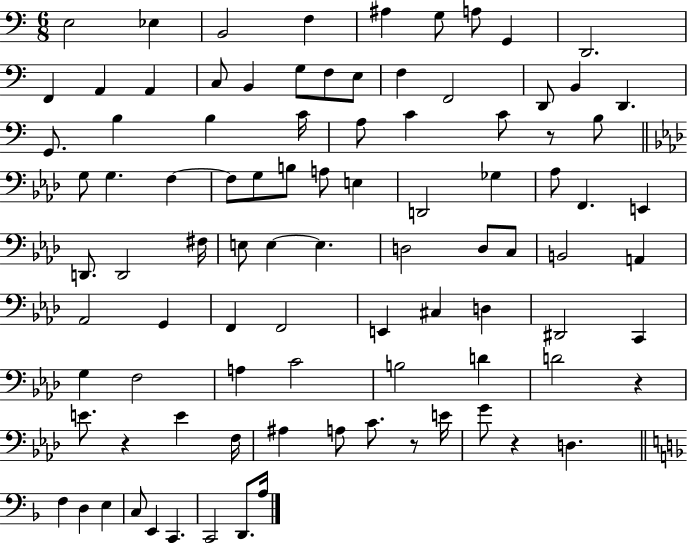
E3/h Eb3/q B2/h F3/q A#3/q G3/e A3/e G2/q D2/h. F2/q A2/q A2/q C3/e B2/q G3/e F3/e E3/e F3/q F2/h D2/e B2/q D2/q. G2/e. B3/q B3/q C4/s A3/e C4/q C4/e R/e B3/e G3/e G3/q. F3/q F3/e G3/e B3/e A3/e E3/q D2/h Gb3/q Ab3/e F2/q. E2/q D2/e. D2/h F#3/s E3/e E3/q E3/q. D3/h D3/e C3/e B2/h A2/q Ab2/h G2/q F2/q F2/h E2/q C#3/q D3/q D#2/h C2/q G3/q F3/h A3/q C4/h B3/h D4/q D4/h R/q E4/e. R/q E4/q F3/s A#3/q A3/e C4/e. R/e E4/s G4/e R/q D3/q. F3/q D3/q E3/q C3/e E2/q C2/q. C2/h D2/e. A3/s